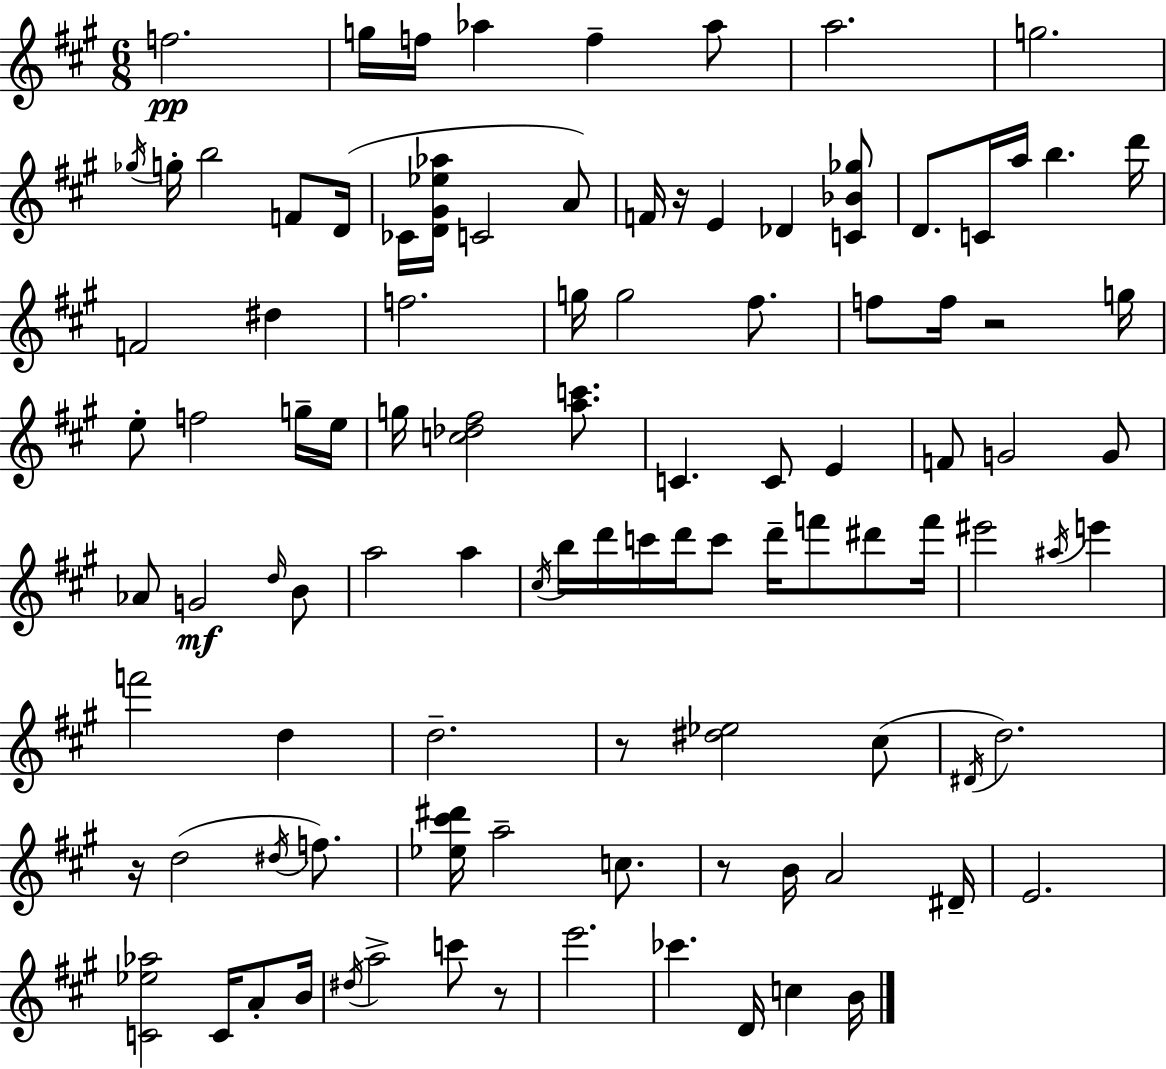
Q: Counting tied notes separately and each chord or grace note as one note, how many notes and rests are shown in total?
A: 102